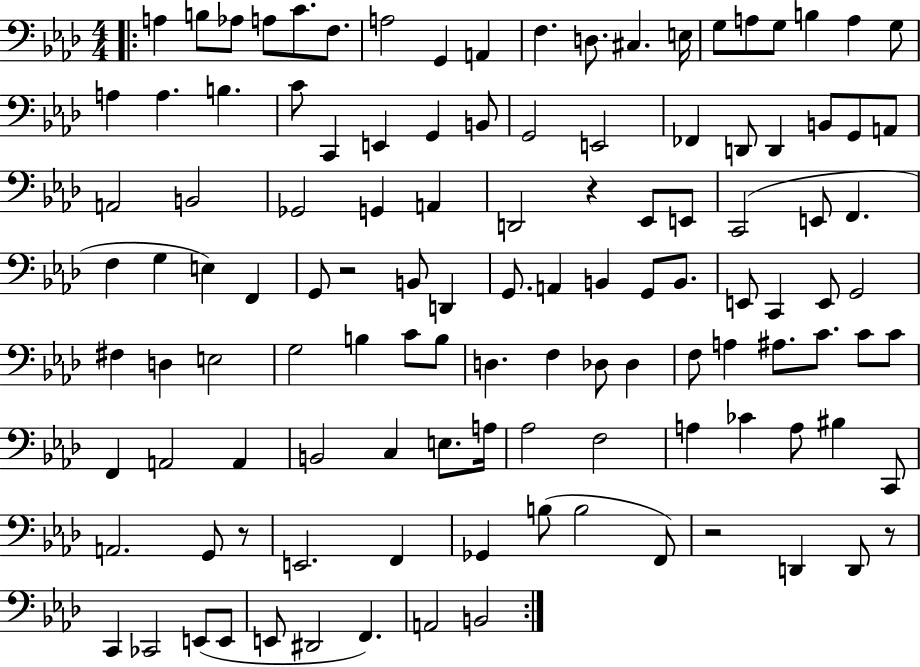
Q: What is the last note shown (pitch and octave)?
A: B2